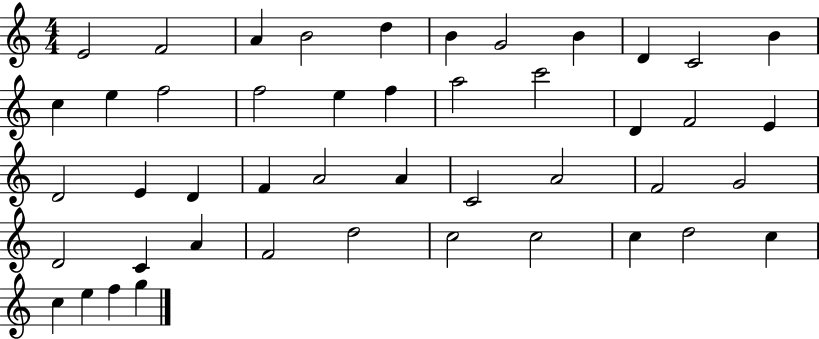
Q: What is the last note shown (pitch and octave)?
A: G5